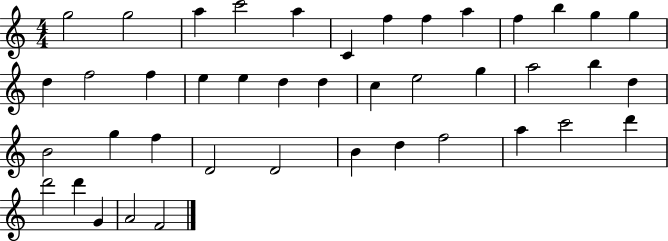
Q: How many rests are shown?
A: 0